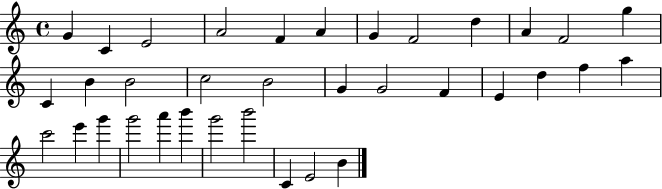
X:1
T:
M:C
L:1/8
K:C
G2 C2 E4 | A4 F2 A2 | G2 F4 d2 | A2 F4 g2 |
C2 B2 B4 | c4 B4 | G2 G4 F2 | E2 d2 f2 a2 |
c'4 e'2 g'2 | g'4 a'2 b'2 | g'4 b'4 | C2 E4 B2 |]